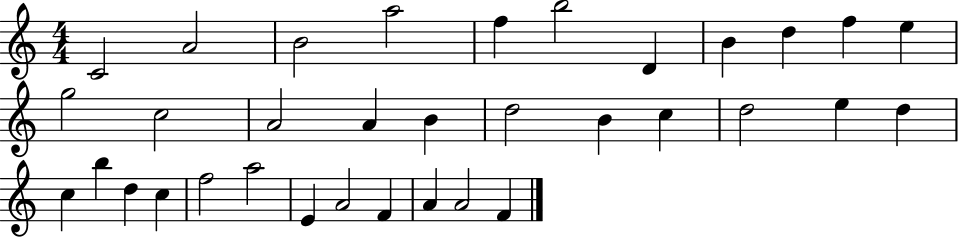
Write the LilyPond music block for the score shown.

{
  \clef treble
  \numericTimeSignature
  \time 4/4
  \key c \major
  c'2 a'2 | b'2 a''2 | f''4 b''2 d'4 | b'4 d''4 f''4 e''4 | \break g''2 c''2 | a'2 a'4 b'4 | d''2 b'4 c''4 | d''2 e''4 d''4 | \break c''4 b''4 d''4 c''4 | f''2 a''2 | e'4 a'2 f'4 | a'4 a'2 f'4 | \break \bar "|."
}